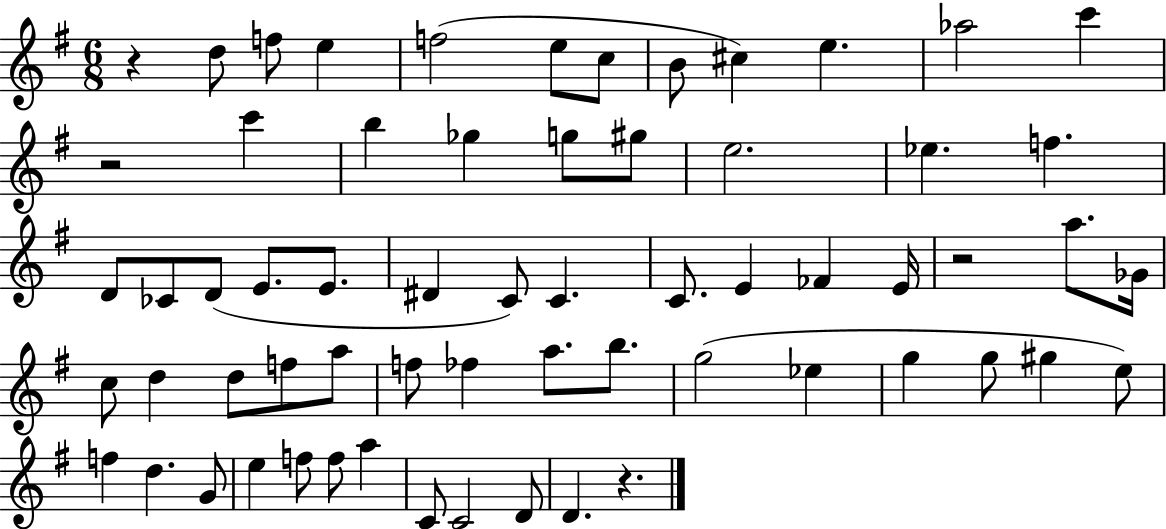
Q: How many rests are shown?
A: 4